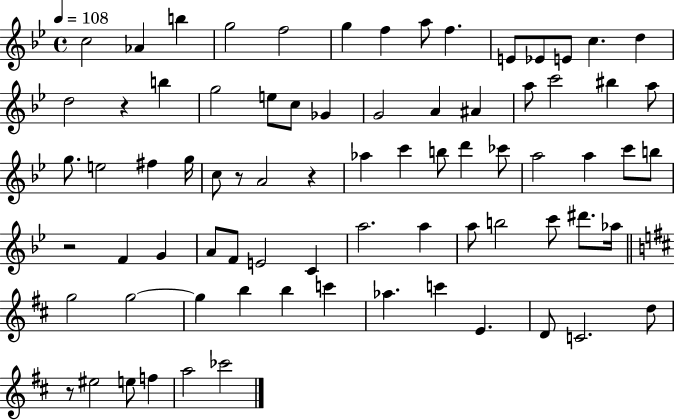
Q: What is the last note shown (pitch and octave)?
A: Cb6